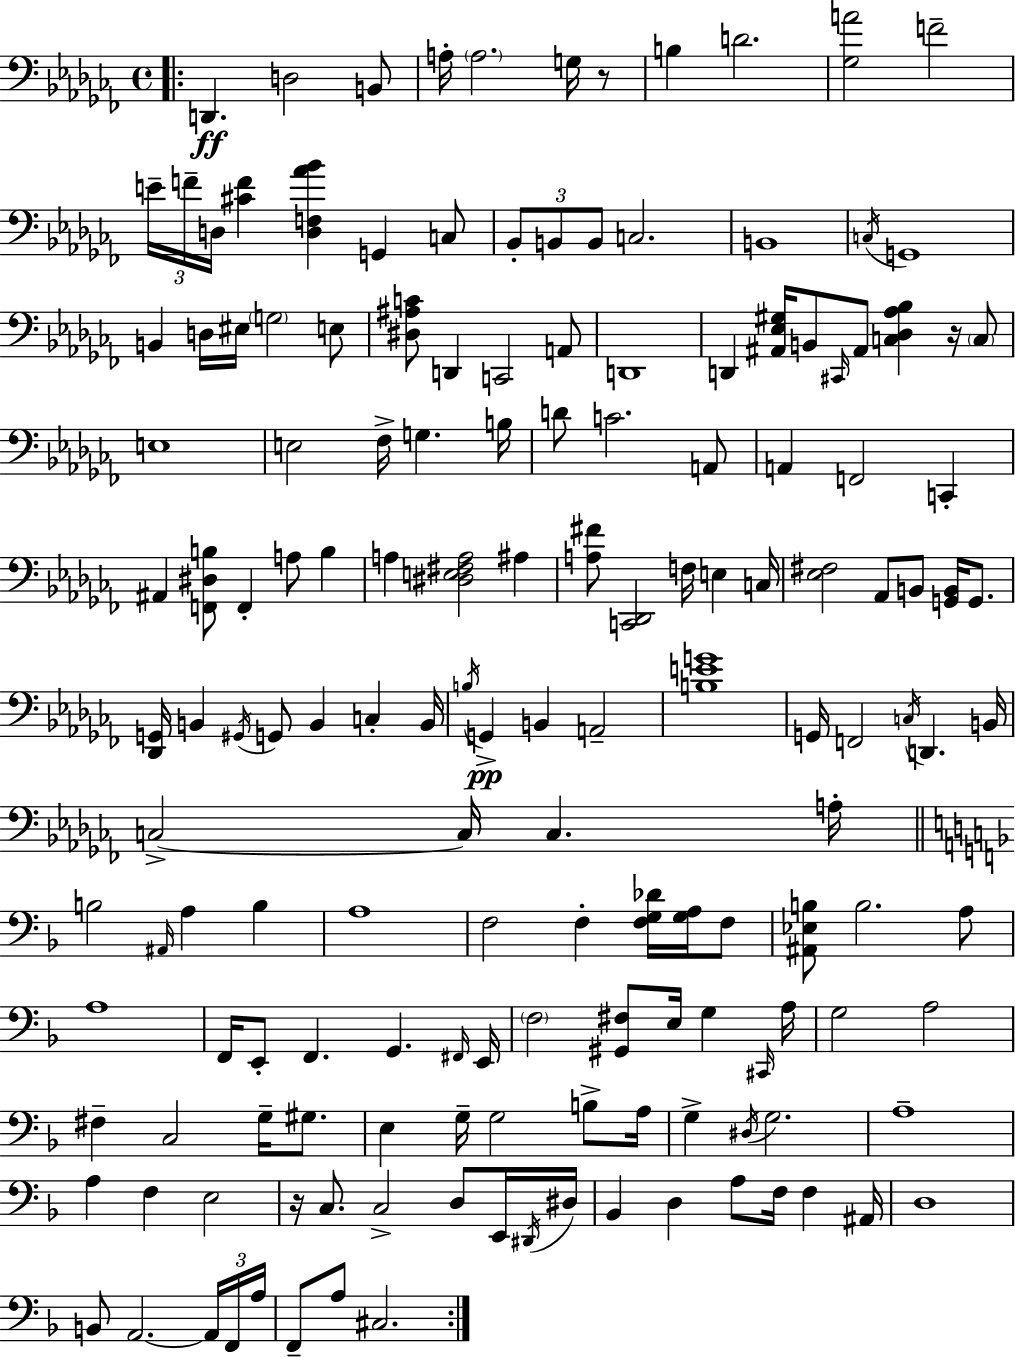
X:1
T:
M:C
L:1/8
K:Abm clef=bass
|: !ff!=D,,3 =D,4 =B,, | .=A,/2 =A,6 =G,/2 z | =B,2 =D6 | [G,=A]4 !tenuto!=F4 |
(3!tenuto!=E/2 !tenuto!=F/2 =D,/2 [^C=F]2 [=D,=F,AB]2 =G,,2 =C, | (3.B,, =B,, =B,, =C,6 | =B,,8 | {/=C,/2} =G,,8 |
=B,,2 =D,/2 ^E,/2 =G,4 =E, | [^D,^A,=C] =D,,2 =C,,4 =A,, | =D,,8 | =D,,2 [^A,,E,^G,]/2 =B,, {^C,,/2} ^A,, [=C,_D,_A,_B,]2 z/2 =C, |
=E,8 | =E,4 !accent!F,/2 =G,3 =B,/2 | =D =C6 =A,, | =A,,2 =F,,4 .=C,,2 |
^A,,2 [=F,,^D,=B,] .=F,,2 =A, =B,2 | =A,2 [^D,=E,^F,=A,]4 ^A,2 | [=A,^F] [=C,,D,,]4 =F,/2 =E,2 =C,/2 | [E,^F,]4 A,, =B,, [=G,,=B,,]/2 =G,,3/2 |
[D,,=G,,]/2 =B,,2 {/^G,,/2} =G,, =B,,2 .=C,2 =B,,/2 | {/=B,/2} !pp!!accent!=G,,2 =B,,2 !tenuto!=A,,4 | [=B,=E=G]8 | =G,,/2 =F,,4 {/=C,/2} =D,,3 =B,,/2 |
!accent!=C,4- =C,/2 =C,3 .=A,/2 ||
K:Dm clef=bass
=B,4 {^A,,/2} =A,2 =B,2 | A,8 | F,4 .F,2 [F,G,_D]/2 [G,A,]/2 F, | [^A,,_E,=B,] =B,6 =A, |
A,8 | F,,/2 .E,, F,,3 G,,3 {^F,,/2} E,,/2 | F,4 [^G,,^F,] E,/2 =G,2 {^C,,/2} A,/2 | G,4 A,4 |
!tenuto!^F,2 C,4 !tenuto!G,/2 ^G,3/2 | E,2 !tenuto!G,/2 G,4 !accent!=B, A,/2 | !accent!G,2 {/^D,/2} G,6 | !tenuto!A,8 |
A,2 F,2 E,4 | z/2 C,3/2 !accent!C,4 D, E,,/2 {/^D,,/2} ^D,/2 | B,,2 D,2 A, F,/2 F,2 ^A,,/2 | D,8 |
=B,, A,,6- (3A,,/2 F,,/2 A,/2 | !tenuto!F,, A, ^C,6 :|